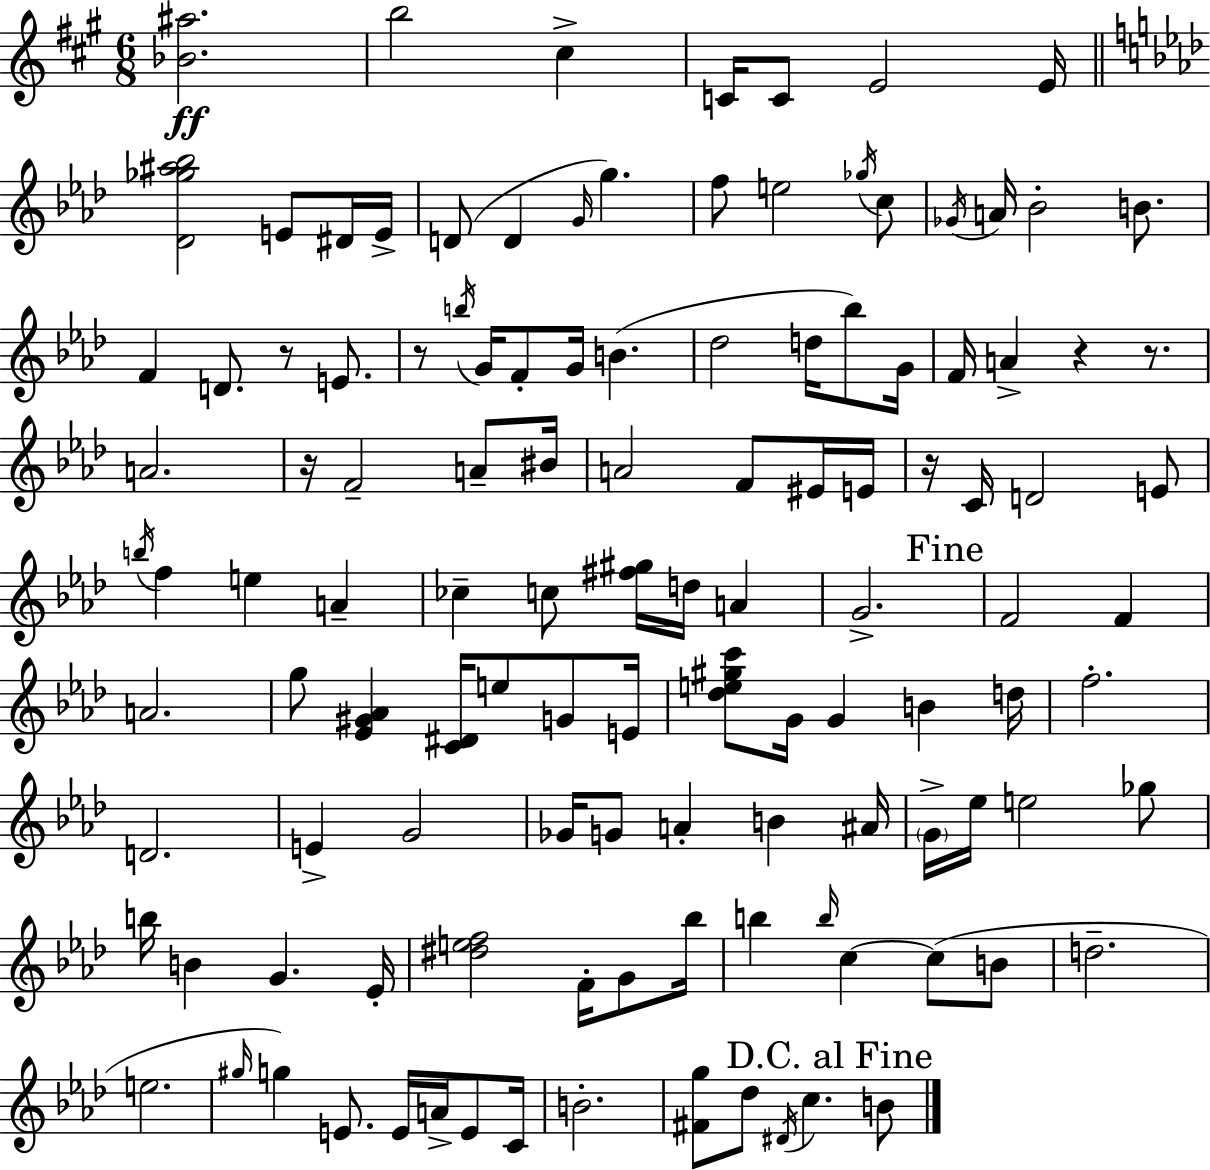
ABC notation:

X:1
T:
M:6/8
L:1/8
K:A
!ff![_B^a]6 | b4 !accent!c2 | =C/2 =C E4 E/2 ||
K:Fm
[D_g^ab]4 =E ^D/2 !accent!=E/2 | (=D =D2 {G/2} g3) | f =e4 {/_g/2} c | {/_G/2} =A/2 .B4 =B3/2 |
F2 =D3/2 z =E3/2 | z {/=b/2} G/2 .F G/2 (=B3 | d4 =d/2 b) G/2 | F/2 !accent!=A2 z2 z3/2 |
=A6 | z/2 !tenuto!F4 !tenuto!=A ^B/2 | =A4 F ^E/2 =E/2 | z/2 C/2 =D4 =E |
{/=b/2} f2 =e2 !tenuto!=A2 | !tenuto!_c2 =c [^f^g]/2 =d/2 =A2 | !accent!G6 "^Fine"| F4 F2 |
=A6 | g [E^GA]2 [C^D]/2 =e =G =E/2 | [d=e^gc'] =G/2 =G2 =B2 =d/2 | .f6 |
=D6 | !accent!=E2 G4 | _G/2 =G .=A2 =B2 ^A/2 | !accent!G/2 e/2 =e4 _g |
=b/2 =B2 G3 .E/2 | [^d=ef]4 .F/2 G b/2 | =b2 {=b/2} c2- (c =B | !tenuto!=d6 |
=e6 | {^g/2} =g2) =E3/2 =E/2 !accent!=A/2 =E C/2 | .=B6 | [^Fg] d {/^D/2} c3 =B "^D.C. al Fine"|]